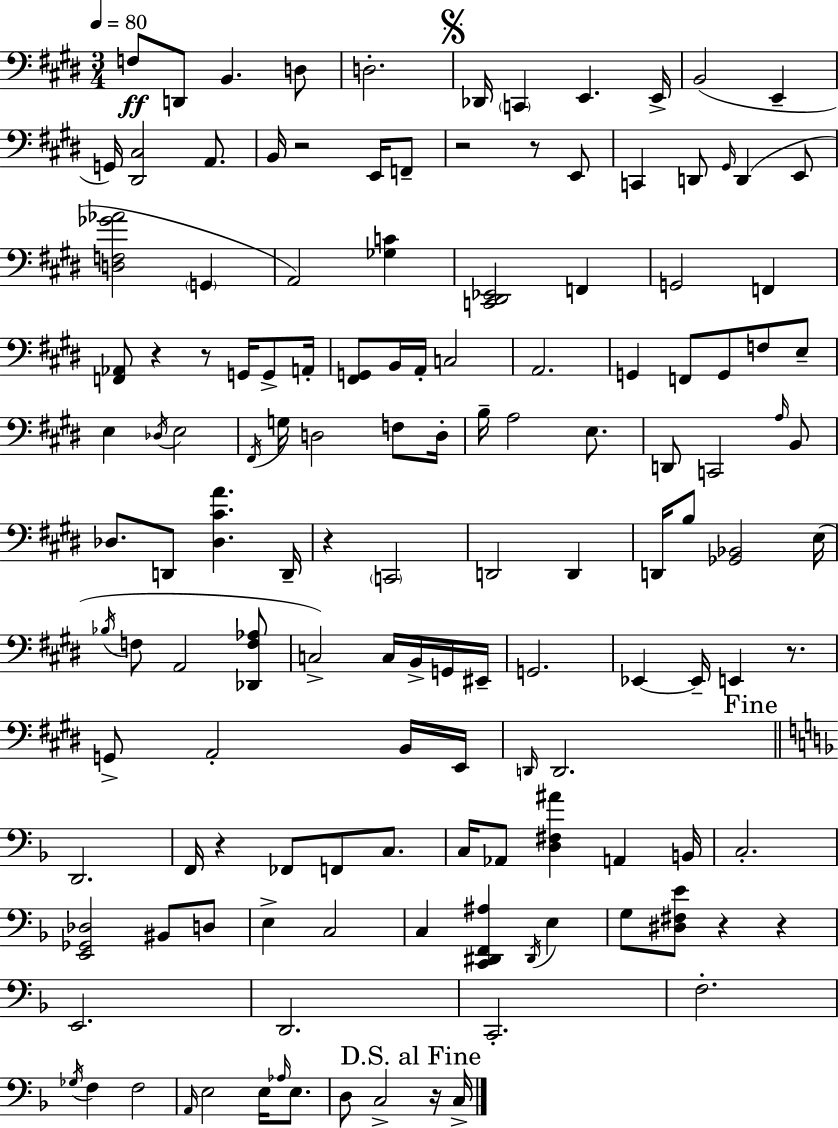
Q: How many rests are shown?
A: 11